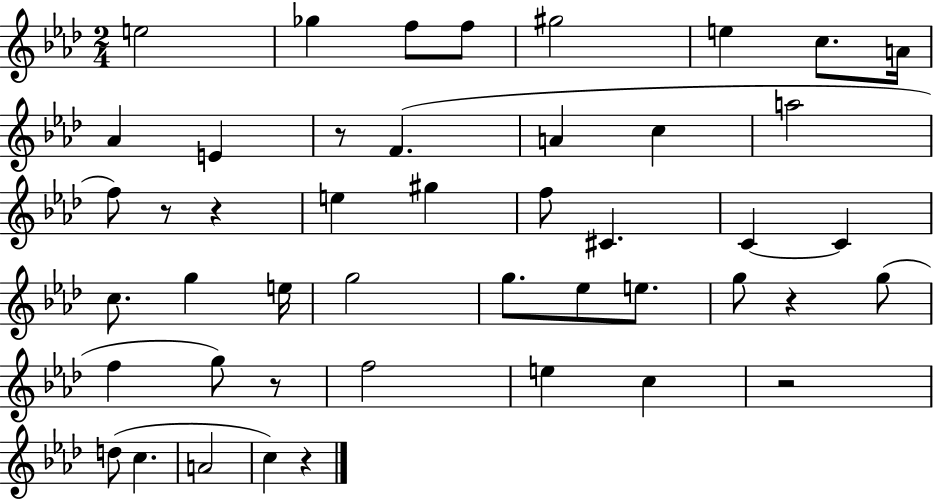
E5/h Gb5/q F5/e F5/e G#5/h E5/q C5/e. A4/s Ab4/q E4/q R/e F4/q. A4/q C5/q A5/h F5/e R/e R/q E5/q G#5/q F5/e C#4/q. C4/q C4/q C5/e. G5/q E5/s G5/h G5/e. Eb5/e E5/e. G5/e R/q G5/e F5/q G5/e R/e F5/h E5/q C5/q R/h D5/e C5/q. A4/h C5/q R/q